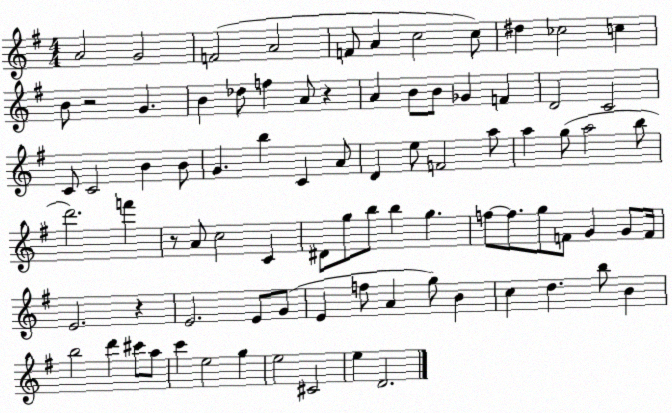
X:1
T:
M:4/4
L:1/8
K:G
A4 G4 | (=F4 A4 | =F A2 c4 c) | ^d2 _c4 =c2 |
B z4 G3 | B2 _d =f2 A z2 | A2 B B _G2 =F2 | D4 C4 |
C C4 B2 B | G3 b2 C2 A | D2 e =F4 a | a2 (g a4 b |
d'6) =f'2 | z A c4 C2 | ^D g b b2 g3 | =f- =f3/2 g =F G2 G =F/2 |
E6 z2 | E6 E (G | E2 =f A2 g) B2 | c2 d3 b B2 |
b4 d'2 ^c' a | c'2 e4 g2 | e4 ^C4 | e2 D6 |]